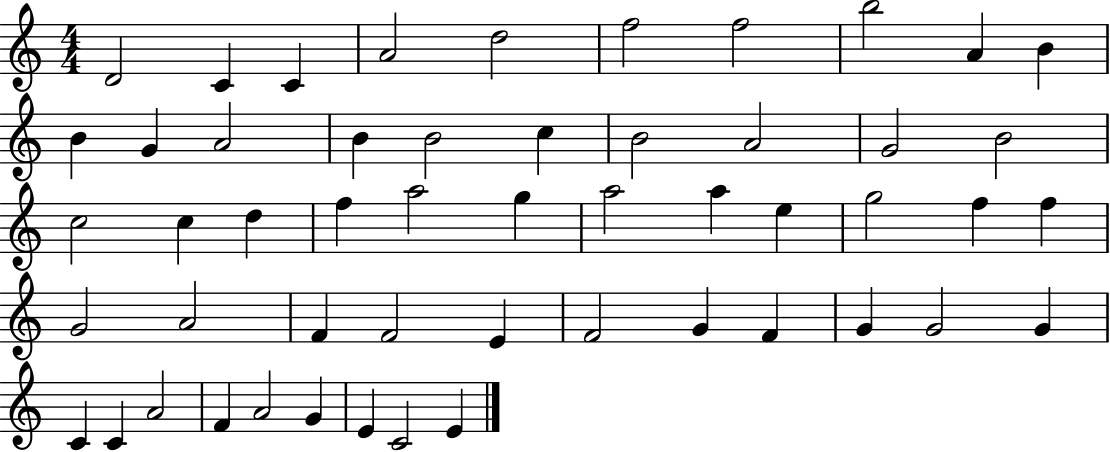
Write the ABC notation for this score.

X:1
T:
M:4/4
L:1/8
K:C
D4 C2 C2 | A4 d4 | f4 f4 | b4 A2 B2 |
B2 G2 A4 | B2 B4 c2 | B4 A4 | G4 B4 |
c4 c2 d2 | f2 a4 g2 | a4 a2 e2 | g4 f2 f2 |
G4 A4 | F2 F4 E2 | F4 G2 F2 | G2 G4 G2 |
C2 C2 A4 | F2 A4 G2 | E2 C4 E2 |]